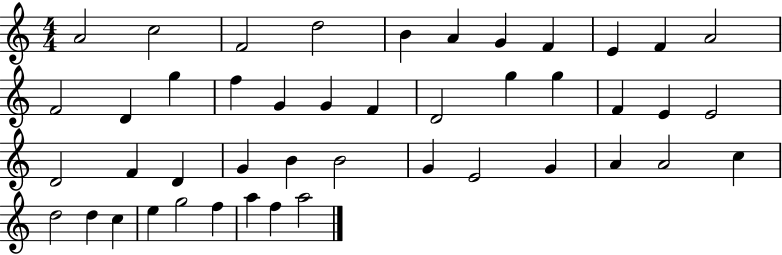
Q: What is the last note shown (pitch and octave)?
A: A5